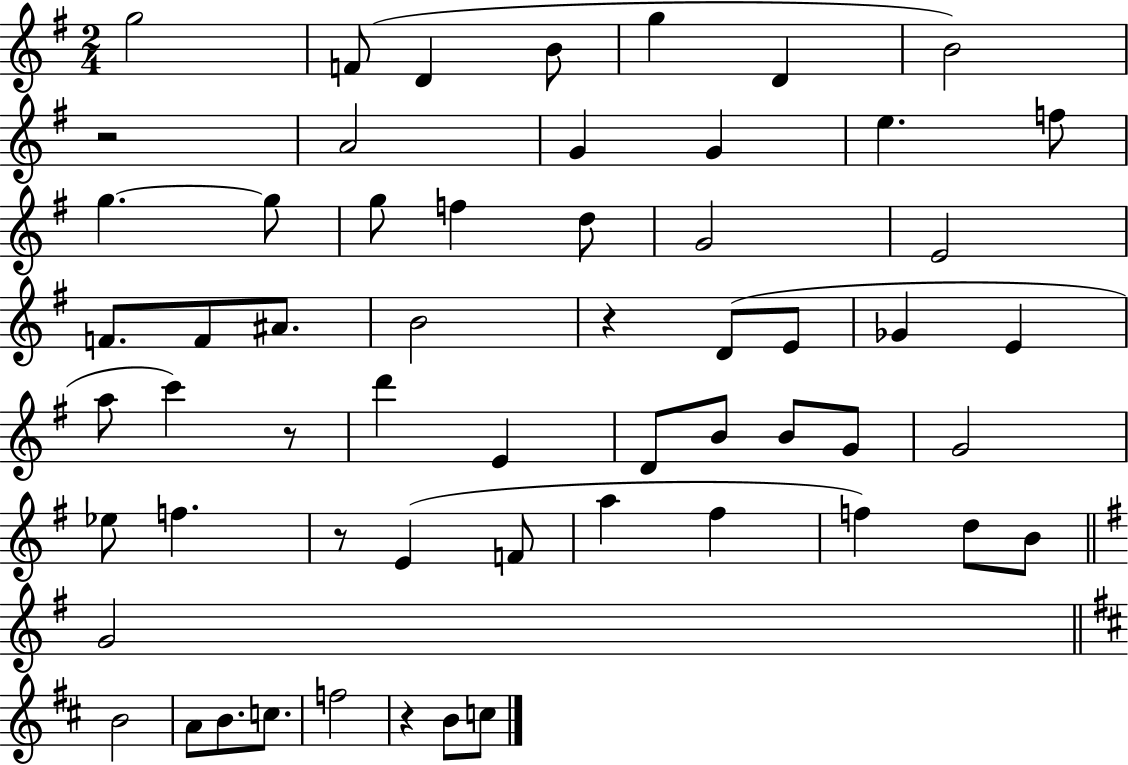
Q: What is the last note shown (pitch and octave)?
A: C5